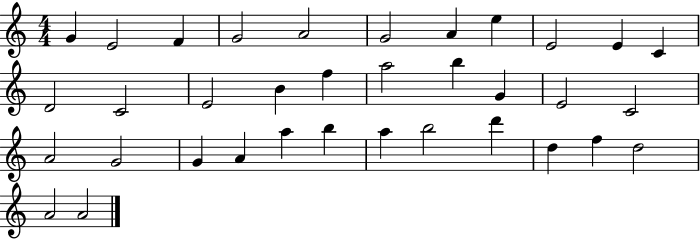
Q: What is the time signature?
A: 4/4